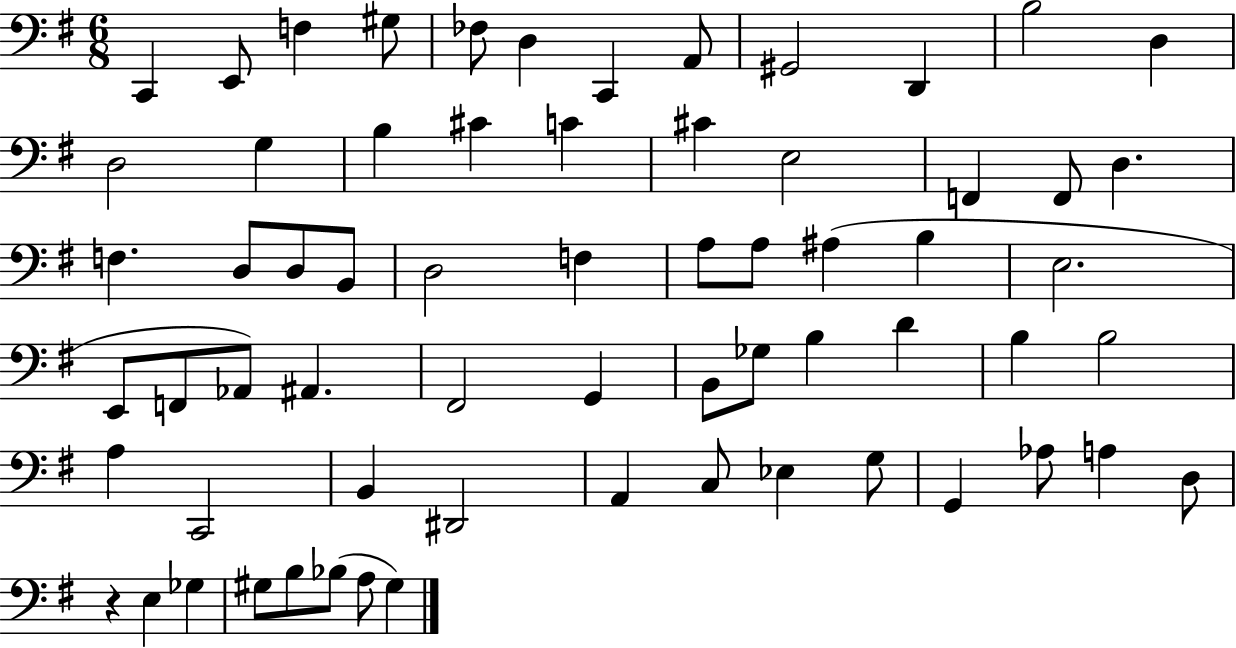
C2/q E2/e F3/q G#3/e Fb3/e D3/q C2/q A2/e G#2/h D2/q B3/h D3/q D3/h G3/q B3/q C#4/q C4/q C#4/q E3/h F2/q F2/e D3/q. F3/q. D3/e D3/e B2/e D3/h F3/q A3/e A3/e A#3/q B3/q E3/h. E2/e F2/e Ab2/e A#2/q. F#2/h G2/q B2/e Gb3/e B3/q D4/q B3/q B3/h A3/q C2/h B2/q D#2/h A2/q C3/e Eb3/q G3/e G2/q Ab3/e A3/q D3/e R/q E3/q Gb3/q G#3/e B3/e Bb3/e A3/e G#3/q